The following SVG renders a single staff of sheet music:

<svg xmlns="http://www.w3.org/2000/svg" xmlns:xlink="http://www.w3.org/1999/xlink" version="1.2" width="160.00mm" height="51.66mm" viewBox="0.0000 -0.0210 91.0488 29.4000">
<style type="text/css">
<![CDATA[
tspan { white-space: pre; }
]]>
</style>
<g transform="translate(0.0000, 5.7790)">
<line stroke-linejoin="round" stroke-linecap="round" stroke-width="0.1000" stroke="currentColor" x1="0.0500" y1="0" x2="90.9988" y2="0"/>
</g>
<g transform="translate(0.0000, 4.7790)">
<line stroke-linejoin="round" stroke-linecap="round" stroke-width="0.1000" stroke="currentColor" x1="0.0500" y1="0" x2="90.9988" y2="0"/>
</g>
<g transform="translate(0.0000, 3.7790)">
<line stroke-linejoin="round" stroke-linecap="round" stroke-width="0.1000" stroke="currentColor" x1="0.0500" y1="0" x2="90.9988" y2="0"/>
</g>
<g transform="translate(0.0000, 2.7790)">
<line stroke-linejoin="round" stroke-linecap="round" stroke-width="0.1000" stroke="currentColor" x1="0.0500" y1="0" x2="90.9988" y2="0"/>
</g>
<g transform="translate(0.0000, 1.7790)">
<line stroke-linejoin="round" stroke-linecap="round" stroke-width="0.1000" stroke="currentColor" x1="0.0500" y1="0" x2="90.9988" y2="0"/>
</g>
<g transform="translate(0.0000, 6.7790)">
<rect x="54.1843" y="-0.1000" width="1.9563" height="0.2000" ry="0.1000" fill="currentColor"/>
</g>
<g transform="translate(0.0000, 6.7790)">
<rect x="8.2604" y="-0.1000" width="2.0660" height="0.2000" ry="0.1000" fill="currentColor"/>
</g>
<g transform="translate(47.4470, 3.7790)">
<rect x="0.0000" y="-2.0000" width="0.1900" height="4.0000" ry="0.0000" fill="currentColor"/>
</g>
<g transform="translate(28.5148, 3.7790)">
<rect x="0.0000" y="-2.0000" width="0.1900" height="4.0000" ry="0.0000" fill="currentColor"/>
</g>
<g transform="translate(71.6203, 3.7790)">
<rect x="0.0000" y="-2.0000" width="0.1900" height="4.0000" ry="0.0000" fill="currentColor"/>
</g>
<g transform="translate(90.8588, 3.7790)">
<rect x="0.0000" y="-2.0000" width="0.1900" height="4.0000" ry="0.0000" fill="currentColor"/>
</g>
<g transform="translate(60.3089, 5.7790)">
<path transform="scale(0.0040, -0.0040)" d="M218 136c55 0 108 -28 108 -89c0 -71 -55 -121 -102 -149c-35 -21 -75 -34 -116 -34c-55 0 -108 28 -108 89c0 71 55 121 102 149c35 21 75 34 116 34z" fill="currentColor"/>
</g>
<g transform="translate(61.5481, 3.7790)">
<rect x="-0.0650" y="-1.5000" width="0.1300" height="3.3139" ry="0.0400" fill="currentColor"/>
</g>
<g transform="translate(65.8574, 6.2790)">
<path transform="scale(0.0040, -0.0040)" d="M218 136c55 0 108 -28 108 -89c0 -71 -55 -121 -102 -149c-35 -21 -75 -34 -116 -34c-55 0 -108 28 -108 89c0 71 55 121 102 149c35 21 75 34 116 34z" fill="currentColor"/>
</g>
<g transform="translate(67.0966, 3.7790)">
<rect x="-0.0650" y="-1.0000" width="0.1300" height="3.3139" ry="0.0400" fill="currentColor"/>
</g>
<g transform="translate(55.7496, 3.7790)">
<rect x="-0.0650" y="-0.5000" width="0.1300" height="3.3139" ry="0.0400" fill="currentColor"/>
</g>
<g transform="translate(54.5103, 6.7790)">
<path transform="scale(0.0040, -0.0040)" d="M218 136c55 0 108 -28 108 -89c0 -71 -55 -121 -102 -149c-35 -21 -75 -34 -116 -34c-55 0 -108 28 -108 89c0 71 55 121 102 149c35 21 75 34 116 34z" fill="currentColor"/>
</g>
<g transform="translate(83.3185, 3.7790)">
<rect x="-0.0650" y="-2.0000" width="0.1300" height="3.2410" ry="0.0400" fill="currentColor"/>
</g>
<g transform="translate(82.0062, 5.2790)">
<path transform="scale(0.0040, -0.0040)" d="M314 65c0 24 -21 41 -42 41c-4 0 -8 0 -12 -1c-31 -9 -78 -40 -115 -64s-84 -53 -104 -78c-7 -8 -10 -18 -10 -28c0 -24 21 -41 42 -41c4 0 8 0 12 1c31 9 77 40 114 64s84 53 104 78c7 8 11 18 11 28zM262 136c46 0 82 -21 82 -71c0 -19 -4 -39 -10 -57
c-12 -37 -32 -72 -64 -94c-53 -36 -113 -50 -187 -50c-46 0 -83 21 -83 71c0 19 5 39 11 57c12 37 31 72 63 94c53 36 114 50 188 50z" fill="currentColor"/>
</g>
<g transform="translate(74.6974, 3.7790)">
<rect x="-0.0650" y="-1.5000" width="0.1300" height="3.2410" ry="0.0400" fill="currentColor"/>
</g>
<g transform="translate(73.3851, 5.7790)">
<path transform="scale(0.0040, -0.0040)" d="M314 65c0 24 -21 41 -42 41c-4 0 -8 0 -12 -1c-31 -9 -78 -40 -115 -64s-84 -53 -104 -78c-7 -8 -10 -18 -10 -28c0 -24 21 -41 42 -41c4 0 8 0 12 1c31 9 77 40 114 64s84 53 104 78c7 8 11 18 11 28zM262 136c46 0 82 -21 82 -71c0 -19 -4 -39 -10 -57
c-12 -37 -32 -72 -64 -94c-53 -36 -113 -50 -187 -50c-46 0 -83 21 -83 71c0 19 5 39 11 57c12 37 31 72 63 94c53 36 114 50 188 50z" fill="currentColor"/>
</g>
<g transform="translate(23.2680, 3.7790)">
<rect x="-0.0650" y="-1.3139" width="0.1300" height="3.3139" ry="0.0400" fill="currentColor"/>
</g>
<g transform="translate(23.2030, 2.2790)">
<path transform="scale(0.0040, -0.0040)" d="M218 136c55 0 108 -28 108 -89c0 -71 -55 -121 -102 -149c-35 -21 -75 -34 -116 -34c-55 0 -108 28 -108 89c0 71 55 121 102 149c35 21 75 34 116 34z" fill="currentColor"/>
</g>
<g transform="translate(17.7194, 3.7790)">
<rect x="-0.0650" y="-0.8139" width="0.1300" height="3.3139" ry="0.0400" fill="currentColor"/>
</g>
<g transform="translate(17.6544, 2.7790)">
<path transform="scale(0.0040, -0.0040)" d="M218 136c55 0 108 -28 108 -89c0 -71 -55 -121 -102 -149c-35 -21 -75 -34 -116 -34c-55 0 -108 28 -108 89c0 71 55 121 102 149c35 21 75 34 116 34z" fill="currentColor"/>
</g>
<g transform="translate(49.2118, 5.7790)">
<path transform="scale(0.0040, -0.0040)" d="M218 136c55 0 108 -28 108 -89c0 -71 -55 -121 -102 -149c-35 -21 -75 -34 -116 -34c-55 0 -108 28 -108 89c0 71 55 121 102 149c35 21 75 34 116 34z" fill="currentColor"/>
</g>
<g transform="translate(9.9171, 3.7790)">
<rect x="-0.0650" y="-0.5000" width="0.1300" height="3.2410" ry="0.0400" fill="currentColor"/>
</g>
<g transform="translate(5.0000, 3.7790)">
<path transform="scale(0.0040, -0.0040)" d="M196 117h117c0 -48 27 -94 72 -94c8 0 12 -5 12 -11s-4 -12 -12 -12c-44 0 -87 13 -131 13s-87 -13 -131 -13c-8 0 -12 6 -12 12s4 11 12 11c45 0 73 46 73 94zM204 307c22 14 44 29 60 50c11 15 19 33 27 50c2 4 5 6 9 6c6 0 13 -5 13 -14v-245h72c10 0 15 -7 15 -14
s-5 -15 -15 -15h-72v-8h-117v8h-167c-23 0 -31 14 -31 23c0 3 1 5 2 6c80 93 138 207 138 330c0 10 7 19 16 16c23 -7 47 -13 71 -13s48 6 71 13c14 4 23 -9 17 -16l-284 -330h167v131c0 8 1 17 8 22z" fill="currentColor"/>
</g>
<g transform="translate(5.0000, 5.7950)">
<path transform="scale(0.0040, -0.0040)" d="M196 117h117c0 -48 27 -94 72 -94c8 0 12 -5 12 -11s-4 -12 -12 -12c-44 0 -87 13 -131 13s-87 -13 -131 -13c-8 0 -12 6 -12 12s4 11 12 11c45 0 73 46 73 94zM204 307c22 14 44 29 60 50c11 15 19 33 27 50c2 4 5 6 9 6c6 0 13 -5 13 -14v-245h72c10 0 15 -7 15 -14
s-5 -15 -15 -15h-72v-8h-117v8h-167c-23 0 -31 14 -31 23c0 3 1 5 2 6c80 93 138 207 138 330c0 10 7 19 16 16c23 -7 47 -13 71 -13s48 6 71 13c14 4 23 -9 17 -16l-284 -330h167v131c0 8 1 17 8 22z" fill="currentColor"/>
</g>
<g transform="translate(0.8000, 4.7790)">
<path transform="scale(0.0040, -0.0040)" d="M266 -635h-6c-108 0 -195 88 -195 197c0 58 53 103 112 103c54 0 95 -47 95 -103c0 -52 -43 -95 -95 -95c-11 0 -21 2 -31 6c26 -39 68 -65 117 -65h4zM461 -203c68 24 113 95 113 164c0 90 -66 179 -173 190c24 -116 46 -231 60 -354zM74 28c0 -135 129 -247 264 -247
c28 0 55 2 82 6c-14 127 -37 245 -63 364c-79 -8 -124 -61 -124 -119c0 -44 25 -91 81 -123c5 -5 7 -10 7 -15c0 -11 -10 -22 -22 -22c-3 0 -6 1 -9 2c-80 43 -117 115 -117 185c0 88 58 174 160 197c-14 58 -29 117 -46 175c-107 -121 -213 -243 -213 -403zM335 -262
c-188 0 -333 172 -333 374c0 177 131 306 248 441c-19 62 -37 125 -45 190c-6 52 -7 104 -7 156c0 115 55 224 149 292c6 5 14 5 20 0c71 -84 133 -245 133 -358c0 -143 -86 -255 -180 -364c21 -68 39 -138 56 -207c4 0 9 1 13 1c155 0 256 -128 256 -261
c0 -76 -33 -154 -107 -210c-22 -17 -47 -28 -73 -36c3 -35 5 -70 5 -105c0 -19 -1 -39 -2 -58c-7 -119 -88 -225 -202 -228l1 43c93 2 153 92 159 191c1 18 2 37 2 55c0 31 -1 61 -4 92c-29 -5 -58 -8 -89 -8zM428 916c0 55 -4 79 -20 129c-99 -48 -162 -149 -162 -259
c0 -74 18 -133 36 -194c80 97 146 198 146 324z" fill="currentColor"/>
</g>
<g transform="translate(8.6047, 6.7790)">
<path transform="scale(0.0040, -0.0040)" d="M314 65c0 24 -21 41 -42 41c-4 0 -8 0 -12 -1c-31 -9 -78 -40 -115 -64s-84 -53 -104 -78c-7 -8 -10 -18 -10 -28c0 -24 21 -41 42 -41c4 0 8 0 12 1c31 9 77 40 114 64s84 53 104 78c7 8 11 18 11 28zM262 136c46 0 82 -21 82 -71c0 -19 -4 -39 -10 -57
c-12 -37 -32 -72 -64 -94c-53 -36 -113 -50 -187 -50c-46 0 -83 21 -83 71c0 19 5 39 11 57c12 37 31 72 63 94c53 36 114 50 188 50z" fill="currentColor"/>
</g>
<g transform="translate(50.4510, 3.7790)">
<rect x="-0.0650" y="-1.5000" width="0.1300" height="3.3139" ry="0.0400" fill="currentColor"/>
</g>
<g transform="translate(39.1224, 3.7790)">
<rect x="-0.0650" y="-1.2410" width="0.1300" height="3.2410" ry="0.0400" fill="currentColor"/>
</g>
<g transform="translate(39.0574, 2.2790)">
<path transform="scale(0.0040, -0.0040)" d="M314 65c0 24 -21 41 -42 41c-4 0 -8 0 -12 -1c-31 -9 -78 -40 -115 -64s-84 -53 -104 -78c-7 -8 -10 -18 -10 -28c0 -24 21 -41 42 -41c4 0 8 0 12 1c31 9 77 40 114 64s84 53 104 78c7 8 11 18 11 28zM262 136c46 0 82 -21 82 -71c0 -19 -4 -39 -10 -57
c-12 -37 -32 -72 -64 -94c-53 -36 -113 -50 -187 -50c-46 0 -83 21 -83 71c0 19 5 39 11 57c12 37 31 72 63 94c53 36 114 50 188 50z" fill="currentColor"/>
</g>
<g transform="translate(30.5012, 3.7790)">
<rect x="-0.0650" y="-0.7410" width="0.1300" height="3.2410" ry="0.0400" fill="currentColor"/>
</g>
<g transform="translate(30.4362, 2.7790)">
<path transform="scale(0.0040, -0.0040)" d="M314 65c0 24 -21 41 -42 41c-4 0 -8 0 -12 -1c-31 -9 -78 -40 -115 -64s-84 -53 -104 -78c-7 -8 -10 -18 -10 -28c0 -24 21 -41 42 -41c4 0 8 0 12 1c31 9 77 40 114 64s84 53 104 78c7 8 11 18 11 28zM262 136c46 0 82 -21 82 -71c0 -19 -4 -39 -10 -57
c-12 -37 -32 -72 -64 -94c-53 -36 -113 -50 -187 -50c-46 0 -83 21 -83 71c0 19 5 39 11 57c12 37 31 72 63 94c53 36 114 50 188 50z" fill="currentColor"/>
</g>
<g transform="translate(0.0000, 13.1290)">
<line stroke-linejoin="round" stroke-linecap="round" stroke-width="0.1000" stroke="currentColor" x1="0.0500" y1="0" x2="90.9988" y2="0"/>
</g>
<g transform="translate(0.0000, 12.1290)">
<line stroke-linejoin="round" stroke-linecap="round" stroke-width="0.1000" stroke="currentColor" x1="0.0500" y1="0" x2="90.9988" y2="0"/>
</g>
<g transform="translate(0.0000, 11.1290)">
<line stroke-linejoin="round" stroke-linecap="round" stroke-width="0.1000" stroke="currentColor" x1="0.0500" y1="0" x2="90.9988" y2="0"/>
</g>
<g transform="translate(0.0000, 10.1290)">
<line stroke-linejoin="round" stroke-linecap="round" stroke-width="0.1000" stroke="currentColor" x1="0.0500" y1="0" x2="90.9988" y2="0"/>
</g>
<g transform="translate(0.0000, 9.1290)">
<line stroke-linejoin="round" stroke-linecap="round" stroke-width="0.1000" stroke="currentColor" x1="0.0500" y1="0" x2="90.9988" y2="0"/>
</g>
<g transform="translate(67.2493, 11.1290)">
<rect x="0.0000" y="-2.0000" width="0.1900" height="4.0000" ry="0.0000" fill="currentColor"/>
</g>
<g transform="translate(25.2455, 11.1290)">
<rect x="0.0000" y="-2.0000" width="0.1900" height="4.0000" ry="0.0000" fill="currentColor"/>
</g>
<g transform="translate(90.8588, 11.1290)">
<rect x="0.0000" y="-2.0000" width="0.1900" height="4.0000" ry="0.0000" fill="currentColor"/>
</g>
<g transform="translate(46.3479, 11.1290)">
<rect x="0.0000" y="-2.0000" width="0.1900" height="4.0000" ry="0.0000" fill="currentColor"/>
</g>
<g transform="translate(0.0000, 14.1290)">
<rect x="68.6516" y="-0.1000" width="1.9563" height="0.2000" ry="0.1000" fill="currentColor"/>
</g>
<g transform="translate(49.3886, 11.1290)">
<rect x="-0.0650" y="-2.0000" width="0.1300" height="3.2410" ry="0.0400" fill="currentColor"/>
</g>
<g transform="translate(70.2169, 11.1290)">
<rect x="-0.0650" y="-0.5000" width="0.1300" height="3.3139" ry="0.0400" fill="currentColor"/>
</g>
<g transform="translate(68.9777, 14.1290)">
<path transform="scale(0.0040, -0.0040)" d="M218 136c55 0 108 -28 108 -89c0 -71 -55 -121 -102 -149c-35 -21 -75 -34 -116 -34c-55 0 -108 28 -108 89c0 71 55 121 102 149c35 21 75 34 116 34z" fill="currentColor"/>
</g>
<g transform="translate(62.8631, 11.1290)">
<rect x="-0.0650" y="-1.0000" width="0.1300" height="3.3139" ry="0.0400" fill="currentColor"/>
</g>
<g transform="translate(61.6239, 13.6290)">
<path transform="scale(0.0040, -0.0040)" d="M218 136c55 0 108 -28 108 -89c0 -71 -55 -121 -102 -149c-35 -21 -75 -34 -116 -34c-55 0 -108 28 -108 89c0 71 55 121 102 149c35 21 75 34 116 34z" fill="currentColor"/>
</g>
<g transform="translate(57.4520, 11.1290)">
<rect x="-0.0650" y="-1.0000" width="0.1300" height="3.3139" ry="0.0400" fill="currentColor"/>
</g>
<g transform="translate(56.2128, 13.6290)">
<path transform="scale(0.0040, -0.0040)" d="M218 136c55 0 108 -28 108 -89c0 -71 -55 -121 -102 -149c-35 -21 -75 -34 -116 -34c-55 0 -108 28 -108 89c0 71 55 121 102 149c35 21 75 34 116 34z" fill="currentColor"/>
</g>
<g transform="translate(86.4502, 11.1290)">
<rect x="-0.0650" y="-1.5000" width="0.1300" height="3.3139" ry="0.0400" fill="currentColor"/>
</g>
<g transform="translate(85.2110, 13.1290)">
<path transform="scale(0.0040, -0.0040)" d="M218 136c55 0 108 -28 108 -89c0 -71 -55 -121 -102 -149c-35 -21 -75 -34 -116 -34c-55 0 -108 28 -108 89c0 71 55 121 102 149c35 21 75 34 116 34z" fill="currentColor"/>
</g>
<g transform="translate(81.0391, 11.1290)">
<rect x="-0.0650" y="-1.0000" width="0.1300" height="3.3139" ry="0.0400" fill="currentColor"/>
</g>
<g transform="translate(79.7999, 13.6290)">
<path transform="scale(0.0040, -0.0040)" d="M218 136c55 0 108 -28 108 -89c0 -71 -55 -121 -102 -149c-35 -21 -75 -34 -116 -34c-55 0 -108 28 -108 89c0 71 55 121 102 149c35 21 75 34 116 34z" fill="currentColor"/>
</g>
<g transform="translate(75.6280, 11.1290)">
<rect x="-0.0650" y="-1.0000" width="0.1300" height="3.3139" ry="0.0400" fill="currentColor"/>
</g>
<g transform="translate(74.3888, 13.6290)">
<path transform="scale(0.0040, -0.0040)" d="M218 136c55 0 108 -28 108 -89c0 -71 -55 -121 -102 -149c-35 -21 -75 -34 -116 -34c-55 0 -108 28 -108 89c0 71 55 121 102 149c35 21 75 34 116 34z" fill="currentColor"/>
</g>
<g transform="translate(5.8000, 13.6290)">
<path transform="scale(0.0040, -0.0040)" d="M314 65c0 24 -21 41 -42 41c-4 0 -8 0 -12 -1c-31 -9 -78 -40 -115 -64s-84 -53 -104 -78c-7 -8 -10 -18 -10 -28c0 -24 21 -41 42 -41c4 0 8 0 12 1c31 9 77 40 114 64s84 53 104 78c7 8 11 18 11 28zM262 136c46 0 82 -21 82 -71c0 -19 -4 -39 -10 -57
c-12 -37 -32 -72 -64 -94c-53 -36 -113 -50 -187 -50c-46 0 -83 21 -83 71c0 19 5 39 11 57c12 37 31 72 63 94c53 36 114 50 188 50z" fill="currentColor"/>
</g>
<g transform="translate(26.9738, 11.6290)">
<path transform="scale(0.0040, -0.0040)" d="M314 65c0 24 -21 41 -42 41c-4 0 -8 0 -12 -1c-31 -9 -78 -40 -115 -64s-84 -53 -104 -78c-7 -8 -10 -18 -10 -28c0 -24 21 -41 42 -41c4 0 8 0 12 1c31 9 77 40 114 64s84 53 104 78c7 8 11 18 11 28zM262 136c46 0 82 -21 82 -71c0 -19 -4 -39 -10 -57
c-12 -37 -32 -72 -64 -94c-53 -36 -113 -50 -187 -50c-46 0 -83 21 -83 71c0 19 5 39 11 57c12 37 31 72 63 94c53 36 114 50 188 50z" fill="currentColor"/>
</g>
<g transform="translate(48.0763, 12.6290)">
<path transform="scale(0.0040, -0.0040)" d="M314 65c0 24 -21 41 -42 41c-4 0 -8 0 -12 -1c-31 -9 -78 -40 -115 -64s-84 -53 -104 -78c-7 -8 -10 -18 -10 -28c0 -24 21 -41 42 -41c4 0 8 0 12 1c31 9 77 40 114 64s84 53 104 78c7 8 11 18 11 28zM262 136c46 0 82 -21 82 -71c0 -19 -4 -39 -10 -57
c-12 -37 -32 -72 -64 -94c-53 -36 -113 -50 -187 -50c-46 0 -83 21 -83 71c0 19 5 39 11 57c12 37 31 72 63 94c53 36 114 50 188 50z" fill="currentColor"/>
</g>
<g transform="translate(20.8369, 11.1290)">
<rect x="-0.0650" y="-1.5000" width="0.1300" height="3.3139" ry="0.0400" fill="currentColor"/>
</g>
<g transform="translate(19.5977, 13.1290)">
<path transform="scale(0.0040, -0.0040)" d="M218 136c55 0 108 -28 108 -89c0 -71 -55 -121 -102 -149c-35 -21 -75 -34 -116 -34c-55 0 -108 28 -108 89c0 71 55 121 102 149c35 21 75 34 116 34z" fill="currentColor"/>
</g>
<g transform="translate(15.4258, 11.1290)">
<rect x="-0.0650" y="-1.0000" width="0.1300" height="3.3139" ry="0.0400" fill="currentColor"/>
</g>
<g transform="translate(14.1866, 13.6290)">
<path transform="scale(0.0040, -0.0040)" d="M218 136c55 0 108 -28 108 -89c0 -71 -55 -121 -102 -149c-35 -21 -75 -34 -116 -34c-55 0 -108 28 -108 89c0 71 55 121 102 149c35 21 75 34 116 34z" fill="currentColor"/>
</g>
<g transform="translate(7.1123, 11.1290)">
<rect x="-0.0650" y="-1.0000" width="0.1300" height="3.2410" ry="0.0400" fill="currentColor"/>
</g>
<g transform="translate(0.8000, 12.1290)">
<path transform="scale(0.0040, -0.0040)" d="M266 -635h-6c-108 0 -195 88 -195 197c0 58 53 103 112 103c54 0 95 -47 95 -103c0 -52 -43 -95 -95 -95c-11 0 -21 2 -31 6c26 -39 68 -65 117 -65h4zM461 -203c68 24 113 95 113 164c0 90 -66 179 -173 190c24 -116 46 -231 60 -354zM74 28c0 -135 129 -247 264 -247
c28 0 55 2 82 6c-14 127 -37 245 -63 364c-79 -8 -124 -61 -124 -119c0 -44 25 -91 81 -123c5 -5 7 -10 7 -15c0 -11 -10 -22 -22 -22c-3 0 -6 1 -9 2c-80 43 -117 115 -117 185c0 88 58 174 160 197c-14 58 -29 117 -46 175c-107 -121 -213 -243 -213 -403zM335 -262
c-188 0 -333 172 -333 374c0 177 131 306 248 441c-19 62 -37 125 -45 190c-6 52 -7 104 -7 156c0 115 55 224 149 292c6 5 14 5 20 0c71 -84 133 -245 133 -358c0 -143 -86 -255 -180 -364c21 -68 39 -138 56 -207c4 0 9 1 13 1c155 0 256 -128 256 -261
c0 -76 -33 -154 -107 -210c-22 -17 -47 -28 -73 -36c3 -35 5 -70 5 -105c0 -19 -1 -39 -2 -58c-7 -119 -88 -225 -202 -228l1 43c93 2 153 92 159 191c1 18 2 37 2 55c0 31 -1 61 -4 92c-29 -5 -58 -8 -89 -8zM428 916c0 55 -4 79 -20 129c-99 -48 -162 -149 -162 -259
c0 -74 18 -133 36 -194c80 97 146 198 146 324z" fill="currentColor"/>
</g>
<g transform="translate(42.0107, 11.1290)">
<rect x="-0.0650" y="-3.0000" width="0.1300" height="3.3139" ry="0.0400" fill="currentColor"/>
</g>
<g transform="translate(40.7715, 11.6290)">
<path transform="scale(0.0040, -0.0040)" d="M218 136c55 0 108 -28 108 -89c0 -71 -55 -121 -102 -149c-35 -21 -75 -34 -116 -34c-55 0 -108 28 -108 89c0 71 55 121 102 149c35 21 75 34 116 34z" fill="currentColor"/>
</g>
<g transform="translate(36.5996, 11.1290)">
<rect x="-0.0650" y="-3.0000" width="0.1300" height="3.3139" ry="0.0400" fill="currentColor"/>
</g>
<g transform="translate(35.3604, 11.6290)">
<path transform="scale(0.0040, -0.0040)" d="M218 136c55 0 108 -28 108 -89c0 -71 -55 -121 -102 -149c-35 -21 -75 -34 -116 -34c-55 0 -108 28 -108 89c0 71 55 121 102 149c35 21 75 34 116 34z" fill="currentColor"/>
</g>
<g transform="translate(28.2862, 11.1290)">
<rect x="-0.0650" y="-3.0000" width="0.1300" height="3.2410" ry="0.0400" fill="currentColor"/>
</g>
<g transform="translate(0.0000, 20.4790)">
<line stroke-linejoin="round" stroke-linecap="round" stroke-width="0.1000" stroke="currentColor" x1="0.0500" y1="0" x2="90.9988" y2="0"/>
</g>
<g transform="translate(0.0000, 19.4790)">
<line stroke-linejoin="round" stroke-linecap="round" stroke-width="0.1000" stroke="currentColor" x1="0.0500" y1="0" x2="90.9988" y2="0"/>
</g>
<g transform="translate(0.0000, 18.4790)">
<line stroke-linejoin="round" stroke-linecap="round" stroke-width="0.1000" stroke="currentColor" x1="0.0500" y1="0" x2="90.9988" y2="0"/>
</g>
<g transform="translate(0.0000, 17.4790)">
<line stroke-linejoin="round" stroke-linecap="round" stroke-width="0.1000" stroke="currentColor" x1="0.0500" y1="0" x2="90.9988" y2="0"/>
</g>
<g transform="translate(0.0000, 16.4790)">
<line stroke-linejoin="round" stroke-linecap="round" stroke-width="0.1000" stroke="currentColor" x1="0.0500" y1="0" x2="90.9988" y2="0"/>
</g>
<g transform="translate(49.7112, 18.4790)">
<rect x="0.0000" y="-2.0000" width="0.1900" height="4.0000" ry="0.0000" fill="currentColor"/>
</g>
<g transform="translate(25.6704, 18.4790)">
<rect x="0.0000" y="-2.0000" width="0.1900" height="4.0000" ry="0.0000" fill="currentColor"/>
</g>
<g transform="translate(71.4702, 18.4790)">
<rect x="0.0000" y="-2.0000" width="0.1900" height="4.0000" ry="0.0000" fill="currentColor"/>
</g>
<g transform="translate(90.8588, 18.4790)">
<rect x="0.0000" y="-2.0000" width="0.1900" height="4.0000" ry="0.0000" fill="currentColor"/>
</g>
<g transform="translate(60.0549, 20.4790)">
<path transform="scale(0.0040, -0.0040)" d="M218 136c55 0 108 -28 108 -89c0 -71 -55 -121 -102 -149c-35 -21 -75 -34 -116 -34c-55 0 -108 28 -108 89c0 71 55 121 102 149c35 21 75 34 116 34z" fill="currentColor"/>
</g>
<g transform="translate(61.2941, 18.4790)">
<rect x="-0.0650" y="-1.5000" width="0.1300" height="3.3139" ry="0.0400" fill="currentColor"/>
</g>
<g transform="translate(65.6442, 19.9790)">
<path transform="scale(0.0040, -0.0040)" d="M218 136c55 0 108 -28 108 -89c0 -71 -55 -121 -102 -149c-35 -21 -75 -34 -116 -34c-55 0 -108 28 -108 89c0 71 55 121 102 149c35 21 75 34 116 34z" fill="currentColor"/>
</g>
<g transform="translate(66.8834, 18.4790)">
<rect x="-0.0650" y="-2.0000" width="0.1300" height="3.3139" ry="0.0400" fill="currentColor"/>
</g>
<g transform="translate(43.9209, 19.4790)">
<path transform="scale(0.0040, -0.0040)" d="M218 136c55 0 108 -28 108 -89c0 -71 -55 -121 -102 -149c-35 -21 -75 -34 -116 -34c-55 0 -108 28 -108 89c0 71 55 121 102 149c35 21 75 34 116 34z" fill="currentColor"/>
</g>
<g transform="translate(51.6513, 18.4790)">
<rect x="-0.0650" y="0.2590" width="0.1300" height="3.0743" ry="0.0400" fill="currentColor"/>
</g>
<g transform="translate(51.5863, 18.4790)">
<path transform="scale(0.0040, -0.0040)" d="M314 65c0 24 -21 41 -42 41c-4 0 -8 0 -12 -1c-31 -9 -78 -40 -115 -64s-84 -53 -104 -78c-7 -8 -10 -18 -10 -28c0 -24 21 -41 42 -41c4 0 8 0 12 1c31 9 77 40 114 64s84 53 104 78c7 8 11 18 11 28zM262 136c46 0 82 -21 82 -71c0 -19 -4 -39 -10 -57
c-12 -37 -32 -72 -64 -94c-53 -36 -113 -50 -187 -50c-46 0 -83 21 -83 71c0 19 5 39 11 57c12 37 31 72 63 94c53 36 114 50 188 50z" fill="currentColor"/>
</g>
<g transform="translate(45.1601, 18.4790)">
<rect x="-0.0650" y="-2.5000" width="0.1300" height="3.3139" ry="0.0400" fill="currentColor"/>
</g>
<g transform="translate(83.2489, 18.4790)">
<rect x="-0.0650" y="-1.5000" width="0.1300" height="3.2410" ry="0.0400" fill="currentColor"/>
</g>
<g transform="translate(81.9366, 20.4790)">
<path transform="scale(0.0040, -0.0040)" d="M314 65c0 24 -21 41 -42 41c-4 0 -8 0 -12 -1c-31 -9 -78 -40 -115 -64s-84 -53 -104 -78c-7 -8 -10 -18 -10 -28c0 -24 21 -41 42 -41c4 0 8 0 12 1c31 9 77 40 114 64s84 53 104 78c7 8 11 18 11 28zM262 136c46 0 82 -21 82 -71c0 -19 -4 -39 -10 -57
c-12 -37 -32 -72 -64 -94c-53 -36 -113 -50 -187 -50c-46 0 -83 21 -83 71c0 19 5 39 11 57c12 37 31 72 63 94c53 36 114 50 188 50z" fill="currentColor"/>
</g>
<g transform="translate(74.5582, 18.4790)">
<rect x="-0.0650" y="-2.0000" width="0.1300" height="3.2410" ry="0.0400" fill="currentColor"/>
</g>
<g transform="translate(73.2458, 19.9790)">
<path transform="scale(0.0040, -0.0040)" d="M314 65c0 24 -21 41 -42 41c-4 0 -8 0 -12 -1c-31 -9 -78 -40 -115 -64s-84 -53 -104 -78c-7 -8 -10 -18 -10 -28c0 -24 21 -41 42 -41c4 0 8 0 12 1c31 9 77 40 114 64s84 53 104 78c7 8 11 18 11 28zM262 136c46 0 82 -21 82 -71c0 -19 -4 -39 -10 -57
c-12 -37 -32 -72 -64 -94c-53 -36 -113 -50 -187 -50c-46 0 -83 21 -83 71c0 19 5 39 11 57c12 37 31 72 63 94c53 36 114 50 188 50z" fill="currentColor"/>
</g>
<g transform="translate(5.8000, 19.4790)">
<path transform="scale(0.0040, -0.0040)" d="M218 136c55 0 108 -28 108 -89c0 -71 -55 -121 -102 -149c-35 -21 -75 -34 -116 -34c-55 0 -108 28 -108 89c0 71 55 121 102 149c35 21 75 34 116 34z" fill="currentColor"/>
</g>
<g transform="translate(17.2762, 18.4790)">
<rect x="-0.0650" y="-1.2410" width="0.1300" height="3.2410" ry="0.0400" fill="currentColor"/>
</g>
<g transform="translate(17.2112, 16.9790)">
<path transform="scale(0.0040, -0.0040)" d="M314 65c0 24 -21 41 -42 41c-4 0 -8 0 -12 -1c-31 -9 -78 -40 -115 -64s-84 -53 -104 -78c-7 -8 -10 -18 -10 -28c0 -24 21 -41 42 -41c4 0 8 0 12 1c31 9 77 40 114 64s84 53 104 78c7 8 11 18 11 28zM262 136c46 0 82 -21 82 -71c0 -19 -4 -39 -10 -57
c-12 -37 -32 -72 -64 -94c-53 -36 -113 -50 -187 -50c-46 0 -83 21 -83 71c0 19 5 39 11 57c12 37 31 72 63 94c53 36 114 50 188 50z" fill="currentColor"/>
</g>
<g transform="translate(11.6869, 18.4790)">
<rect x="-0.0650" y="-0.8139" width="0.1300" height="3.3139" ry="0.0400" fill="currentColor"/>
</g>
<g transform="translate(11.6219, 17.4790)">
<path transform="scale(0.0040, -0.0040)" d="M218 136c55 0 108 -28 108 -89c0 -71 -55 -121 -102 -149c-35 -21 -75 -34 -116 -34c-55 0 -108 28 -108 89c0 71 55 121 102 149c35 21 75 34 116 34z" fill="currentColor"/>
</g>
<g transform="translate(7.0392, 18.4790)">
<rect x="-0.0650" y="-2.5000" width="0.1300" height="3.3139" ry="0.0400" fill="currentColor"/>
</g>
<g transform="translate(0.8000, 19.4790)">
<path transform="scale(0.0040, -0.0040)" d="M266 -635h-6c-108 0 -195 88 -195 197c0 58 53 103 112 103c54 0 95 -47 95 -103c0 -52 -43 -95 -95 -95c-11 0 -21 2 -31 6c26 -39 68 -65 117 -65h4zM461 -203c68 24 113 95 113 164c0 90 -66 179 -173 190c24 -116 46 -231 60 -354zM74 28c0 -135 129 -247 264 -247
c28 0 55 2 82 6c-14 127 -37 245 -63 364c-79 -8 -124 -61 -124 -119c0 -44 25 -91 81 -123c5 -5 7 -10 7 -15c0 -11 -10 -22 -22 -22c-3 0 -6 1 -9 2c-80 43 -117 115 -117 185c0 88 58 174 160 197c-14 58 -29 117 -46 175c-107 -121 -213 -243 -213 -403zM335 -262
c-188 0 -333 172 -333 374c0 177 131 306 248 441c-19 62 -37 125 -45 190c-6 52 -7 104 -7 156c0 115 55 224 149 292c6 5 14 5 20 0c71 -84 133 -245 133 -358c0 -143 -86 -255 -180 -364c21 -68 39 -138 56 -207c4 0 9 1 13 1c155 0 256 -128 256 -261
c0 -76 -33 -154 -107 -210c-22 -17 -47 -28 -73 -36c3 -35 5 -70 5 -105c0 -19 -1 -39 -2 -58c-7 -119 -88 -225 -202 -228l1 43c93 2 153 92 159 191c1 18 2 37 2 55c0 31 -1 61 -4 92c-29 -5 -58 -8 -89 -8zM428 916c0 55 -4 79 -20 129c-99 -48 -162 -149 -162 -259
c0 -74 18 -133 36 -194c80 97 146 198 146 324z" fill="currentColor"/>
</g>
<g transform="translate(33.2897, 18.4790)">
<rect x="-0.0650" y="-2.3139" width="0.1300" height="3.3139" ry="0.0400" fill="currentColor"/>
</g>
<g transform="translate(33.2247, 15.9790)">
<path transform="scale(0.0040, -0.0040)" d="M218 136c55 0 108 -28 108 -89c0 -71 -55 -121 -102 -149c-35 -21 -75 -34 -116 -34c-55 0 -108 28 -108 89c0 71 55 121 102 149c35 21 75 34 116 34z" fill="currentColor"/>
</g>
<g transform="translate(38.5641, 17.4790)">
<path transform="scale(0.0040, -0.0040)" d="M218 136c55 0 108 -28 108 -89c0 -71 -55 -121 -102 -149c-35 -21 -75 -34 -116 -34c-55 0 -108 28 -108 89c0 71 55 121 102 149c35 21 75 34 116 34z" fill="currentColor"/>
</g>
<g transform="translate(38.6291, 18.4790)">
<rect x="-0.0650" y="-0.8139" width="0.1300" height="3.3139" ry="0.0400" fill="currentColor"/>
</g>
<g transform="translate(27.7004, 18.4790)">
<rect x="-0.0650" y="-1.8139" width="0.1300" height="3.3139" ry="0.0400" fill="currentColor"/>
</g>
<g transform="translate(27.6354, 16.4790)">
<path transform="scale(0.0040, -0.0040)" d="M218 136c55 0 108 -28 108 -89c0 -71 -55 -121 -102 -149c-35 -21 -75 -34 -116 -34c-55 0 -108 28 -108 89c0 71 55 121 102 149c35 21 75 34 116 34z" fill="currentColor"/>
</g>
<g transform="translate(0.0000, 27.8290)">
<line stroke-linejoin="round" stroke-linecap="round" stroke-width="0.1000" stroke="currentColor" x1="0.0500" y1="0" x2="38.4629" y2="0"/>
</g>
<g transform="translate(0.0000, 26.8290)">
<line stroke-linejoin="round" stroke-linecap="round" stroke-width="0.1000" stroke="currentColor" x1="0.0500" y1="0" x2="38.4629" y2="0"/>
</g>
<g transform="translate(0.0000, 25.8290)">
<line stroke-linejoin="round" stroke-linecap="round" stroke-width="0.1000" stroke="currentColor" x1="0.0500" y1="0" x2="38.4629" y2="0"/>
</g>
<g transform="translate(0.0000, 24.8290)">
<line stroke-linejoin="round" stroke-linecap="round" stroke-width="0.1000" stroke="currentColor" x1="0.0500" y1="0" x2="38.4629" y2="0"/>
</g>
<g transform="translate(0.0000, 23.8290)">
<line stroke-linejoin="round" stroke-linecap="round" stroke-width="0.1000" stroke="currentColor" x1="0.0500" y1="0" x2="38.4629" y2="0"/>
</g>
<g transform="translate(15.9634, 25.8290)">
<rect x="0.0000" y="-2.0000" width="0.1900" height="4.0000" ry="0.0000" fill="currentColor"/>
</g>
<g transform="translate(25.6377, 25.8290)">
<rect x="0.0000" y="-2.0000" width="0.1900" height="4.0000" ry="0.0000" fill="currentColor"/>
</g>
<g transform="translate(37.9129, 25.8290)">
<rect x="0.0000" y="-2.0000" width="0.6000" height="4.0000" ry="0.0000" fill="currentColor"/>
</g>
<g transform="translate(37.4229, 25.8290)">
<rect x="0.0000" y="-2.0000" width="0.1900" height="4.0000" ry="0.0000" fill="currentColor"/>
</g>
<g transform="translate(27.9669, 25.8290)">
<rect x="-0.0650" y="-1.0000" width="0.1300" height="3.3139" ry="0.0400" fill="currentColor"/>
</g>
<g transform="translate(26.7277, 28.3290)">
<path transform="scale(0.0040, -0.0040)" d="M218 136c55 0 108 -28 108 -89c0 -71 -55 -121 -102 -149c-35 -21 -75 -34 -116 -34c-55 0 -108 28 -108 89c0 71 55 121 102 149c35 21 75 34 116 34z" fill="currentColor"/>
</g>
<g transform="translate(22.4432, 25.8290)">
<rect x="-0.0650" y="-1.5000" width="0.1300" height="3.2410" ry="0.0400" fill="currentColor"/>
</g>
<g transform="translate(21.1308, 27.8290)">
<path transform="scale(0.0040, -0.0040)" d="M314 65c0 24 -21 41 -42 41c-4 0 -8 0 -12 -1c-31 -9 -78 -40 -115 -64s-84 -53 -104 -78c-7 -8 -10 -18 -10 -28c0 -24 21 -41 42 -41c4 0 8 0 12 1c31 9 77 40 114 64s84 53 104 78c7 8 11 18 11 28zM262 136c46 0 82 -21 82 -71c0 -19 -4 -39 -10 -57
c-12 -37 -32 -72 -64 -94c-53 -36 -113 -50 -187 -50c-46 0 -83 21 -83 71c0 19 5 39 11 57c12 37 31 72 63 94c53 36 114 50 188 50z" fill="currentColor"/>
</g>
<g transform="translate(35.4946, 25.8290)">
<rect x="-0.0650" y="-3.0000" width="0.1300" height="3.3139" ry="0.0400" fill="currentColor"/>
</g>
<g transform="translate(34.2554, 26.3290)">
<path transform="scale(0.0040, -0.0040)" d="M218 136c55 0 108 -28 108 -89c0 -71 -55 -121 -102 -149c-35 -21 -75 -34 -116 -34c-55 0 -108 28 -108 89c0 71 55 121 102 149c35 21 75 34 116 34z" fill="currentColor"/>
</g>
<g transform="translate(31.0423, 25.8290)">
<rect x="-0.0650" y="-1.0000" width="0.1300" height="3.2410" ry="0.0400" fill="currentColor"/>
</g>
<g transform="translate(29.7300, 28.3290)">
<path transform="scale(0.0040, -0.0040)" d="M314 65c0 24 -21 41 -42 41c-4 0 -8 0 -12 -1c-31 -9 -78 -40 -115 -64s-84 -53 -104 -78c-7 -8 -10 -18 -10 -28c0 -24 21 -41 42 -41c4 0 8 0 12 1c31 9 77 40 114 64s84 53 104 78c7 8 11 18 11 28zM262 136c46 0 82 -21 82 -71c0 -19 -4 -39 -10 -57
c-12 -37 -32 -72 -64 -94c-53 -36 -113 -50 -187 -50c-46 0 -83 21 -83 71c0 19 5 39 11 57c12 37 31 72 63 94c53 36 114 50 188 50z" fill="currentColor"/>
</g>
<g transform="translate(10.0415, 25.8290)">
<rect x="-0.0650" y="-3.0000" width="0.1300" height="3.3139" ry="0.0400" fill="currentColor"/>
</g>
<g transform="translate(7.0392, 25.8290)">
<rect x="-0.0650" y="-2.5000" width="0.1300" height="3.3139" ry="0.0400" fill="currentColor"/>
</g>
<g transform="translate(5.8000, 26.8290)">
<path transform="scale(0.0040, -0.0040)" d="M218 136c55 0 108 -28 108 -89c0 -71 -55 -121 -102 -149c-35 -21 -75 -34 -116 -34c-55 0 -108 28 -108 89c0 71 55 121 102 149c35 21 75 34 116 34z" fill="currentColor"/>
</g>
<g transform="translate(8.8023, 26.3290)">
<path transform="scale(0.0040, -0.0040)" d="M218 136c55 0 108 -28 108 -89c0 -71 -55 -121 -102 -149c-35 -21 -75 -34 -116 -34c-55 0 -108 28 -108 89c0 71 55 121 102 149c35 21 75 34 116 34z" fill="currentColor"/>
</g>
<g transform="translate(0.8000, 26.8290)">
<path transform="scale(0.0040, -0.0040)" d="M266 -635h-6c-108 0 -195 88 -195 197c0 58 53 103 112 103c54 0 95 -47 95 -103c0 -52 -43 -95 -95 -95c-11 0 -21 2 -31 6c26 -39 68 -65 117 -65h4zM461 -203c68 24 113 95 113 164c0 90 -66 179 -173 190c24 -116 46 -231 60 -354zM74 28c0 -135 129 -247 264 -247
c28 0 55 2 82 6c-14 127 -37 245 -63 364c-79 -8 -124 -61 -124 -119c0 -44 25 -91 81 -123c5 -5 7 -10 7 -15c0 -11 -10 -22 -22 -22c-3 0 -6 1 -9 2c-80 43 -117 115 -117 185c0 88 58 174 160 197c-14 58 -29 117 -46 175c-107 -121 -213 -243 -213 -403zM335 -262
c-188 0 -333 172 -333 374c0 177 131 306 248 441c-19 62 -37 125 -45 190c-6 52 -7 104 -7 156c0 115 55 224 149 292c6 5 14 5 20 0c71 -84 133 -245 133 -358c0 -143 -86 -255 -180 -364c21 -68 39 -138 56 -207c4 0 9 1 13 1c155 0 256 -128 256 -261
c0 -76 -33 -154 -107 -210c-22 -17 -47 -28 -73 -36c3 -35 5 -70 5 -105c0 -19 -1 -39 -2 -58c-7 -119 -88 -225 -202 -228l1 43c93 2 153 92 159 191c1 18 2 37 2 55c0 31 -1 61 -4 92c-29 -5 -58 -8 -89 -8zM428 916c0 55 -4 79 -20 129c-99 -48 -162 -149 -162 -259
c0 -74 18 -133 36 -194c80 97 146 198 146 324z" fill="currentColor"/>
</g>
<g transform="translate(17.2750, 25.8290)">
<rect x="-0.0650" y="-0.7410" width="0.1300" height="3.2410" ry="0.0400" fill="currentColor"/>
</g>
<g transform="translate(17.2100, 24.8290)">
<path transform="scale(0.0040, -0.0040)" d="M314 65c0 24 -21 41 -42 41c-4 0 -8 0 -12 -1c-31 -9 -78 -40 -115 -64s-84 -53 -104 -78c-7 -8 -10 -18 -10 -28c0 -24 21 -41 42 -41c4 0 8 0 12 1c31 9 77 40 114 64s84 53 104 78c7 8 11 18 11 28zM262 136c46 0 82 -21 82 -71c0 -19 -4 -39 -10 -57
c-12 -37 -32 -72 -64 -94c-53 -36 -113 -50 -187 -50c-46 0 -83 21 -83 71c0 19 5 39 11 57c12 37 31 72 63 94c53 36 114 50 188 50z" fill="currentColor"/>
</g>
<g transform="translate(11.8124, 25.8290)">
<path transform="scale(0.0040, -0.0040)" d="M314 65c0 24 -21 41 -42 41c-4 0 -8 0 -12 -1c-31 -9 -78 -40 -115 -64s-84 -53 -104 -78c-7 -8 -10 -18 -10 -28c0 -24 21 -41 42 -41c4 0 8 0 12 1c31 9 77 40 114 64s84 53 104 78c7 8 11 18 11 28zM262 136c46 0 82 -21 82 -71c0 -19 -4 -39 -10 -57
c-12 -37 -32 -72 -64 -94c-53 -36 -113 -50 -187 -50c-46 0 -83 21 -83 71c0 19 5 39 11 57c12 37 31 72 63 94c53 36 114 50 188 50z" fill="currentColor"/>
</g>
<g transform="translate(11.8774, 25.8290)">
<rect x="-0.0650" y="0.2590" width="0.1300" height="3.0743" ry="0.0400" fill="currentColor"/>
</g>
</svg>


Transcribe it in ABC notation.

X:1
T:
M:4/4
L:1/8
K:C
C4 d2 e2 | d4 e4 | E2 C2 E2 D2 | E4 F4 |
D4 D2 E2 | A4 A2 A2 | F4 D2 D2 | C2 D2 D2 E2 |
G2 d2 e4 | f2 g2 d2 G2 | B4 E2 F2 | F4 E4 |
G2 A2 B4 | d4 E4 | D2 D4 A2 |]